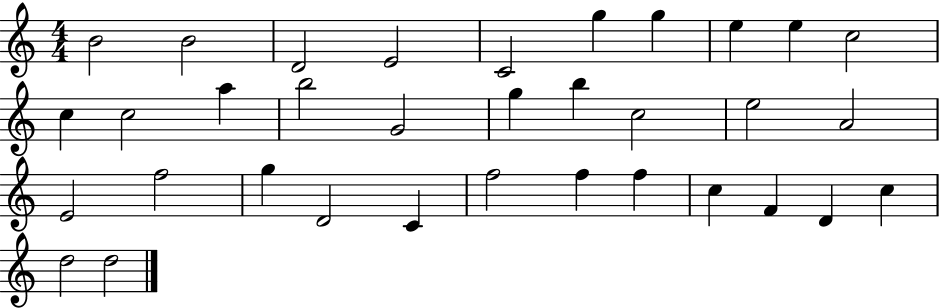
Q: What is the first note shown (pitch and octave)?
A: B4